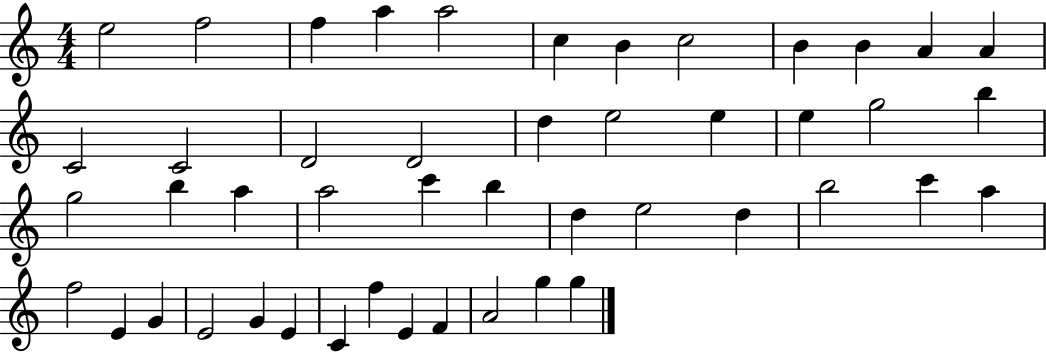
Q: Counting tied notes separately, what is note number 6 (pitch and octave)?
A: C5